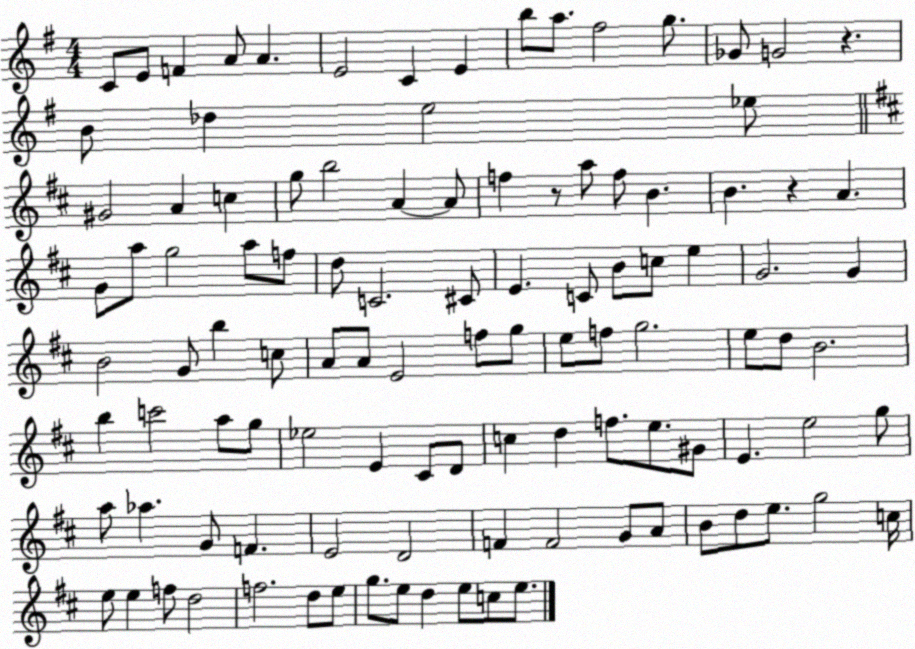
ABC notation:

X:1
T:
M:4/4
L:1/8
K:G
C E =F2 A A3 | E4 C2 E2 | b a3/2 f4 g3/2 | _G =G4 z3 |
B _d2 e4 _e ||
K:Bm
^G4 A2 =c2 | g b4 A2- A | =f2 z a =f B3 | B3 z2 A3 |
G a g4 a =f | d =C6 ^C | E3 =C B =c e2 | G6 G2 |
B4 G b2 =c | A A E4 =f g | e =f g6 | e d B6 |
b2 =c'4 a g | _e4 =E2 C D | =c2 d2 =f3/2 e3/2 ^G | E3 e4 g |
a _a3 G =F3 | E4 D4 | =F2 =F4 G A | B d e3/2 g4 =c/2 |
e e2 =f d4 | =f6 d e | g3/2 e d2 e =c e3/2 |]